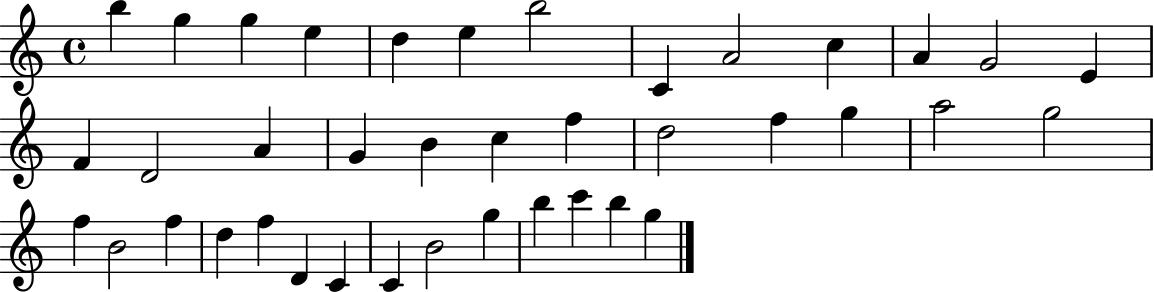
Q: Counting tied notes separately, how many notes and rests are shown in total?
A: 39